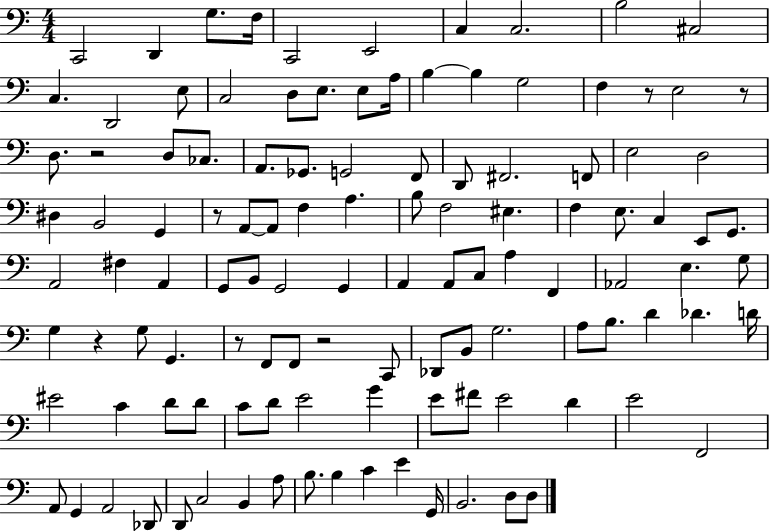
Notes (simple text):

C2/h D2/q G3/e. F3/s C2/h E2/h C3/q C3/h. B3/h C#3/h C3/q. D2/h E3/e C3/h D3/e E3/e. E3/e A3/s B3/q B3/q G3/h F3/q R/e E3/h R/e D3/e. R/h D3/e Cb3/e. A2/e. Gb2/e. G2/h F2/e D2/e F#2/h. F2/e E3/h D3/h D#3/q B2/h G2/q R/e A2/e A2/e F3/q A3/q. B3/e F3/h E#3/q. F3/q E3/e. C3/q E2/e G2/e. A2/h F#3/q A2/q G2/e B2/e G2/h G2/q A2/q A2/e C3/e A3/q F2/q Ab2/h E3/q. G3/e G3/q R/q G3/e G2/q. R/e F2/e F2/e R/h C2/e Db2/e B2/e G3/h. A3/e B3/e. D4/q Db4/q. D4/s E#4/h C4/q D4/e D4/e C4/e D4/e E4/h G4/q E4/e F#4/e E4/h D4/q E4/h F2/h A2/e G2/q A2/h Db2/e D2/e C3/h B2/q A3/e B3/e. B3/q C4/q E4/q G2/s B2/h. D3/e D3/e